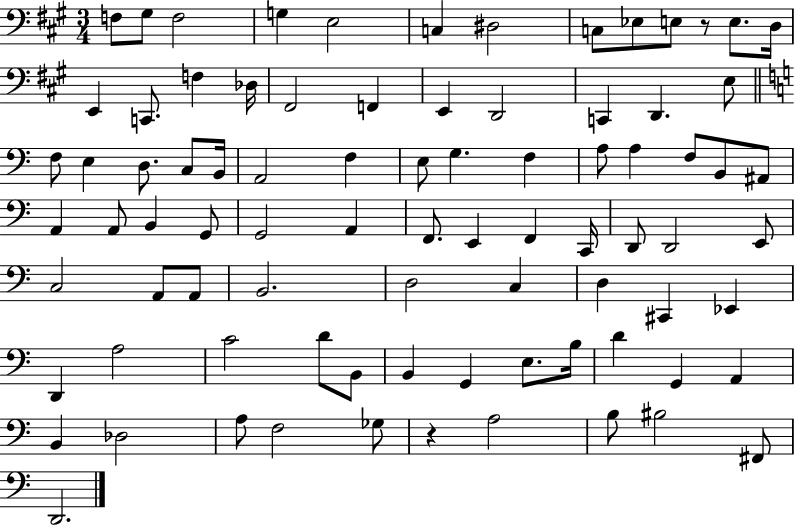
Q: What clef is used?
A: bass